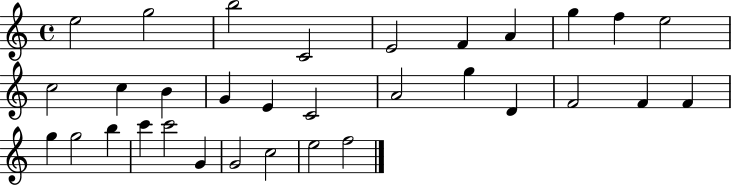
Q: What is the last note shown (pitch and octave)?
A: F5